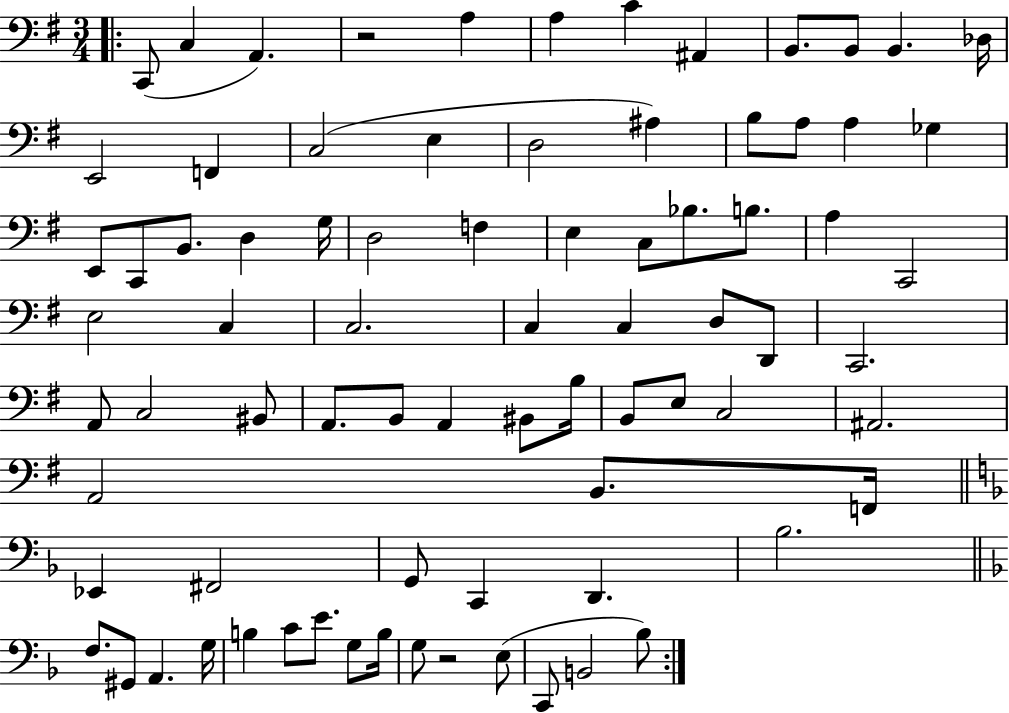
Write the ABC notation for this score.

X:1
T:
M:3/4
L:1/8
K:G clef=bass
|: (C,, C,2 A,,3) | z4 A,2 | A,2 C2 ^A,,2 | B,,3/2 B,, B,,3 _D,/2 |
E,,4 =F,,2 | (C,4 E,2 | D,4 ^A,2) | B, A, A,2 _G,2 |
E,, C,, B,,3/2 D,2 G,/2 | D,4 =F,2 | E,2 C, _B,3/2 =B,3/2 | A,2 C,,4 |
E,4 C,2 | C,6 | C,2 C,2 D, D,, | C,,6 |
A,, C,4 ^B,, | A,,3/2 B,, A,,2 ^B,, =B,/2 | B,, E, C,4 | ^A,,6 |
A,,4 B,,3/2 =F,,/2 ||
K:F clef=bass
_E,,2 ^F,,4 | G,, C,,2 D,,3 | B,6 ||
K:F clef=bass
F,3/2 ^G,, A,,3 =G,/2 | =B,2 C E3/2 G, =B,/2 | G, z4 (E, | C,, =B,,4 _B,) :|